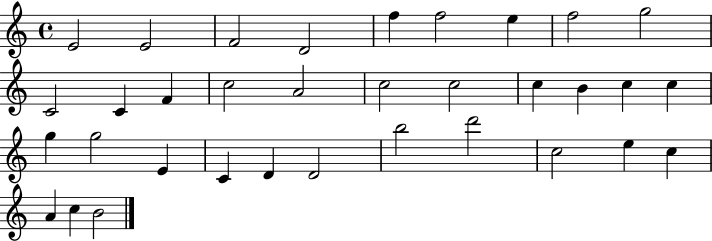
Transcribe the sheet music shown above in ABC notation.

X:1
T:
M:C
L:1/8
K:C
E4 E4 | F4 D4 | f2 f4 e2 | f4 g4 |
C4 C2 F2 | c4 A4 | c4 c4 | c2 B2 c2 c2 |
g2 g4 E2 | C2 D2 D4 | b4 d'4 | c4 e2 c2 |
A2 c2 B4 |]